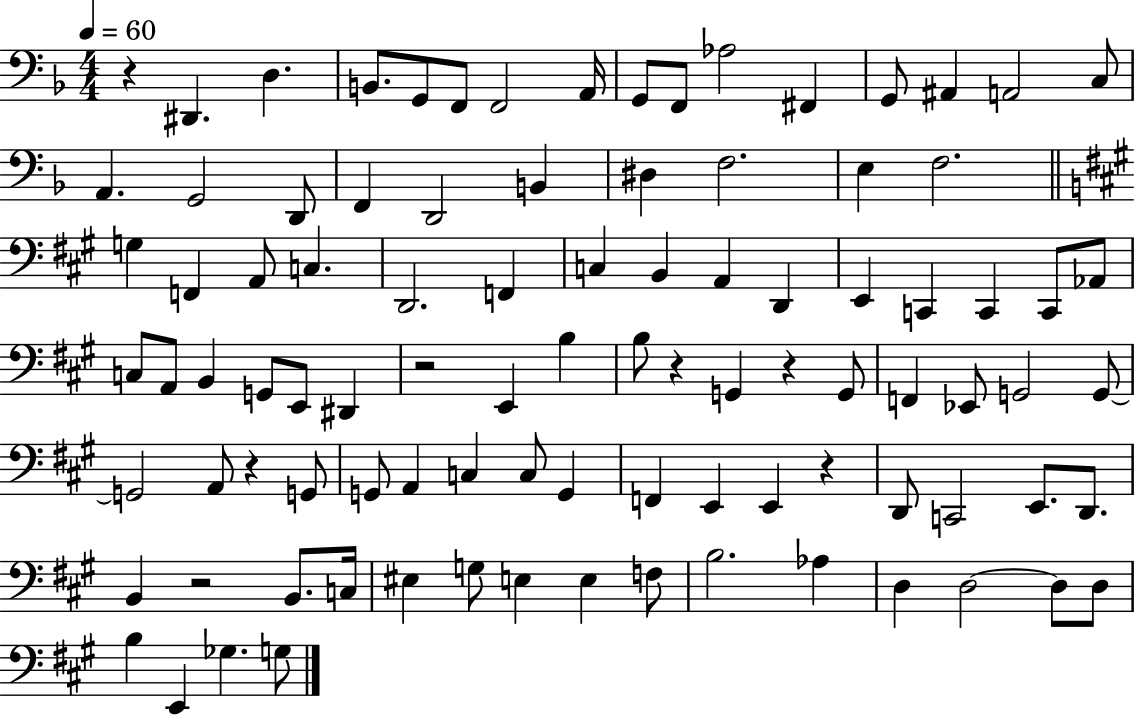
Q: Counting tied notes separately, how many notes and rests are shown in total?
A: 95